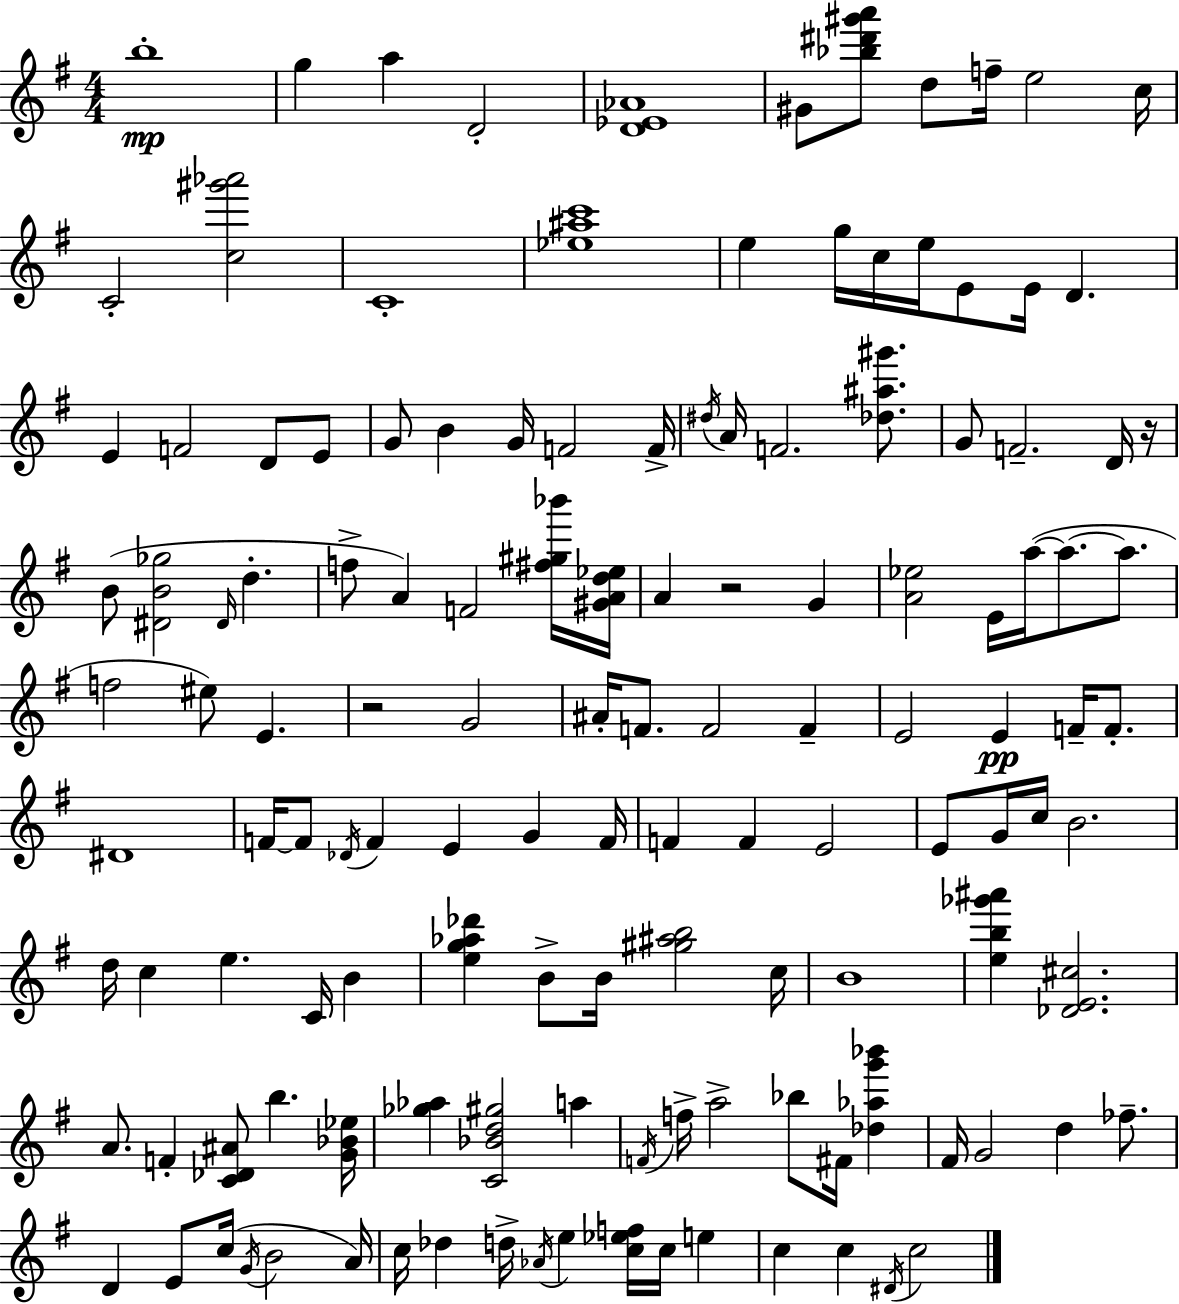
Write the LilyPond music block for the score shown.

{
  \clef treble
  \numericTimeSignature
  \time 4/4
  \key g \major
  b''1-.\mp | g''4 a''4 d'2-. | <d' ees' aes'>1 | gis'8 <bes'' dis''' gis''' a'''>8 d''8 f''16-- e''2 c''16 | \break c'2-. <c'' gis''' aes'''>2 | c'1-. | <ees'' ais'' c'''>1 | e''4 g''16 c''16 e''16 e'8 e'16 d'4. | \break e'4 f'2 d'8 e'8 | g'8 b'4 g'16 f'2 f'16-> | \acciaccatura { dis''16 } a'16 f'2. <des'' ais'' gis'''>8. | g'8 f'2.-- d'16 r16 | \break b'8( <dis' b' ges''>2 \grace { dis'16 } d''4.-. | f''8-> a'4) f'2 <fis'' gis'' bes'''>16 <gis' a' d'' ees''>16 | a'4 r2 g'4 | <a' ees''>2 e'16 a''16~( a''8.~ a''8. | \break f''2 eis''8) e'4. | r2 g'2 | ais'16-. f'8. f'2 f'4-- | e'2 e'4\pp f'16-- f'8.-. | \break dis'1 | f'16~ f'8 \acciaccatura { des'16 } f'4 e'4 g'4 f'16 | f'4 f'4 e'2 | e'8 g'16 c''16 b'2. | \break d''16 c''4 e''4. c'16 b'4 | <e'' g'' aes'' des'''>4 b'8-> b'16 <gis'' ais'' b''>2 c''16 | b'1 | <e'' b'' ges''' ais'''>4 <des' e' cis''>2. | \break a'8. f'4-. <c' des' ais'>8 b''4. <g' bes' ees''>16 | <ges'' aes''>4 <c' bes' d'' gis''>2 a''4 | \acciaccatura { f'16 } f''16-> a''2-> bes''8 fis'16 <des'' aes'' g''' bes'''>4 | fis'16 g'2 d''4 fes''8.-- | \break d'4 e'8 c''16( \acciaccatura { g'16 } b'2 a'16) | c''16 des''4 d''16-> \acciaccatura { aes'16 } e''4 <c'' ees'' f''>16 c''16 e''4 | c''4 c''4 \acciaccatura { dis'16 } c''2 | \bar "|."
}